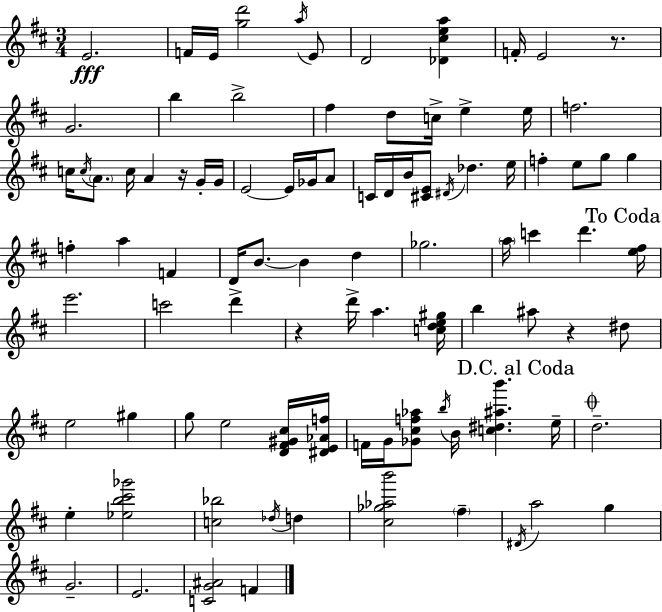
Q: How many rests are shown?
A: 4